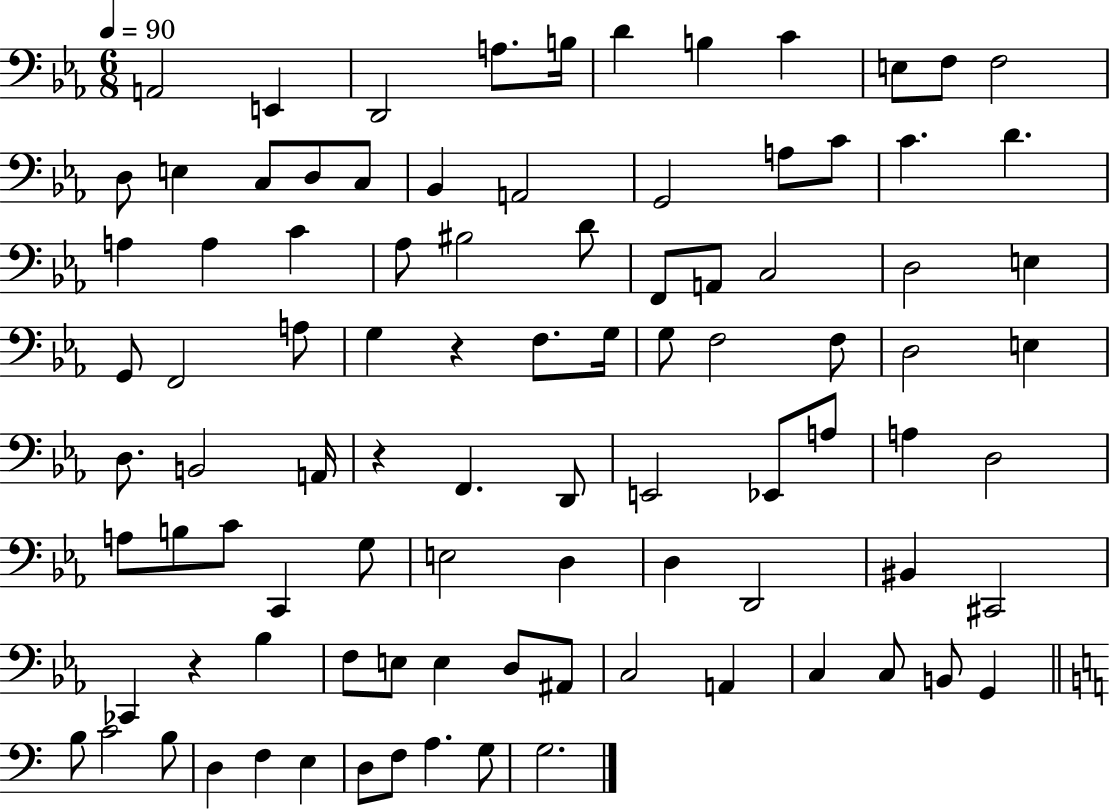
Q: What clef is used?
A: bass